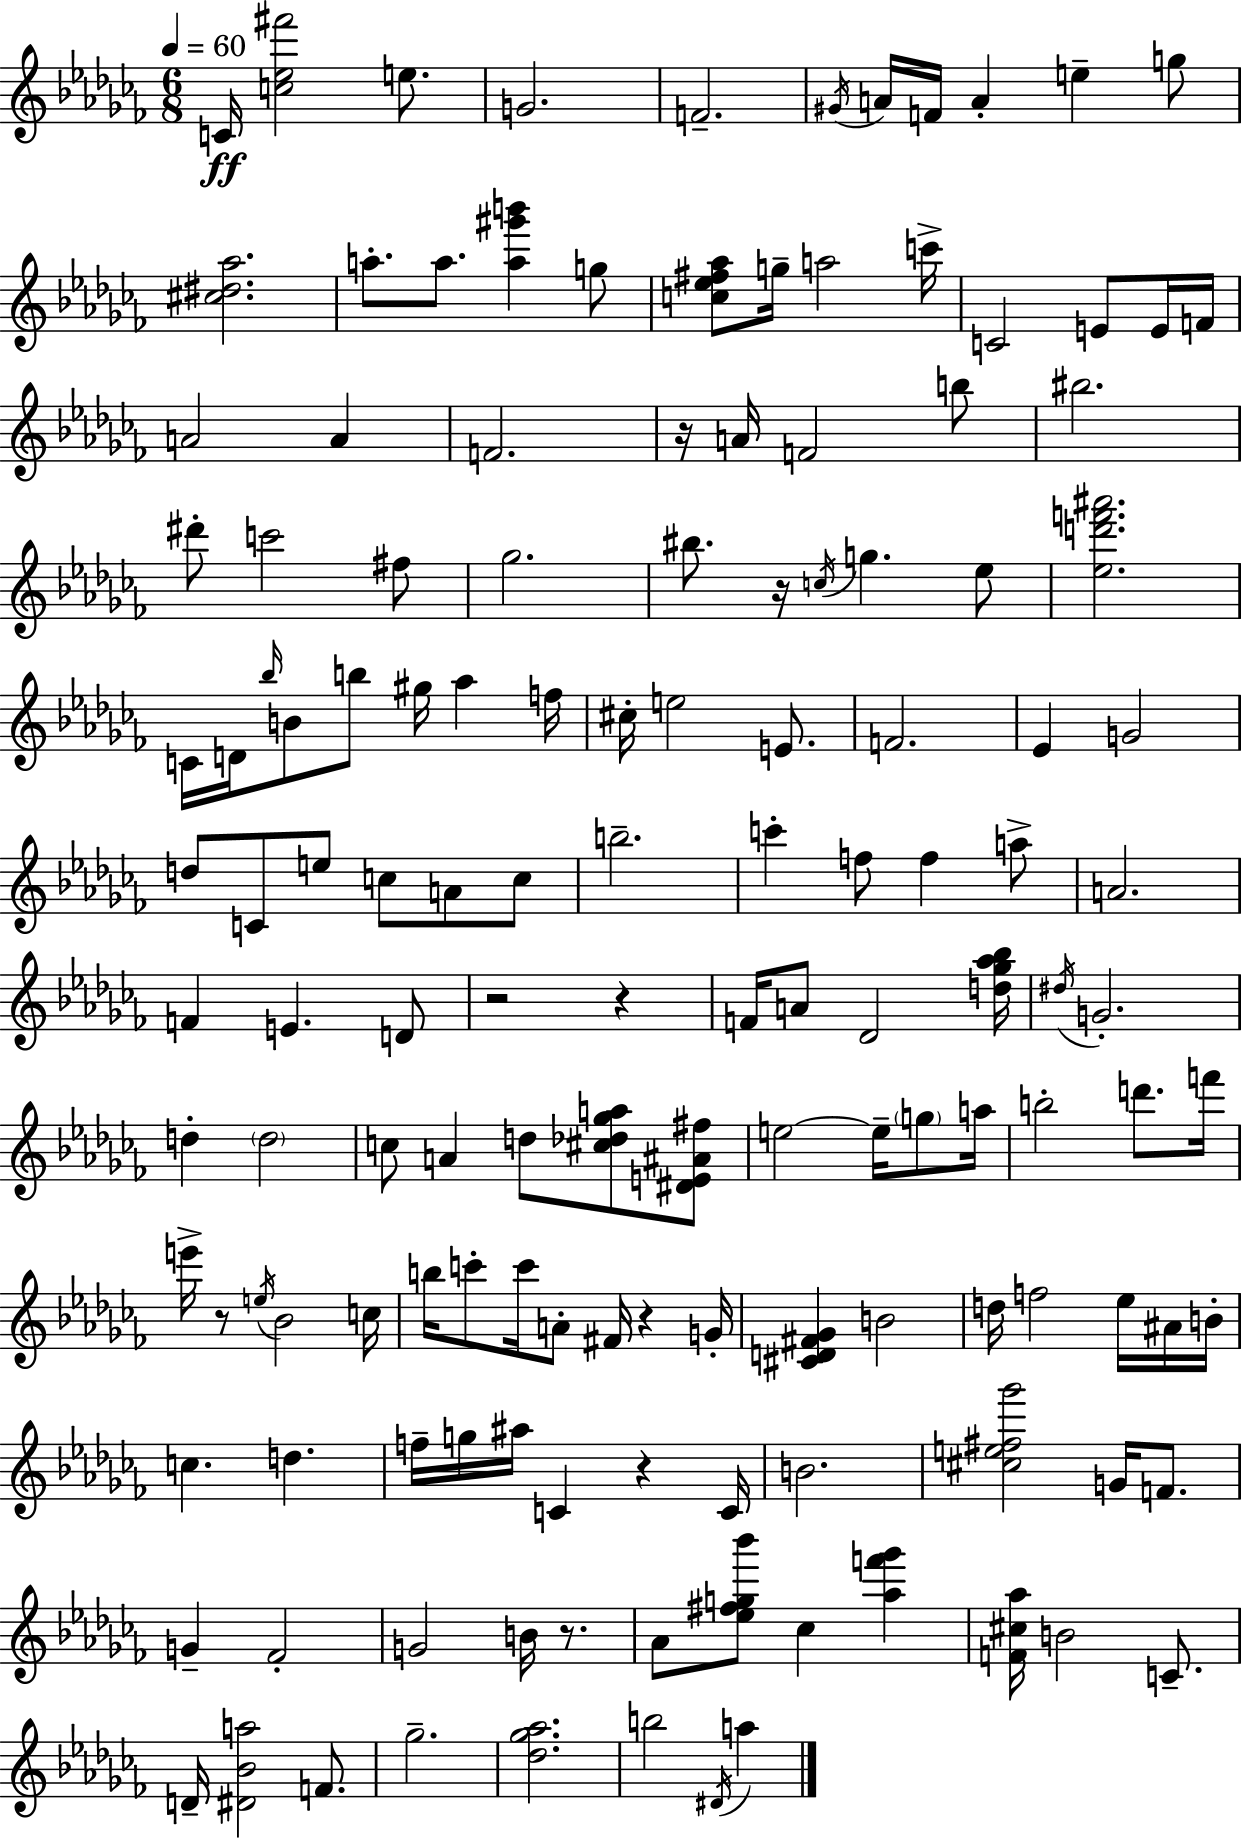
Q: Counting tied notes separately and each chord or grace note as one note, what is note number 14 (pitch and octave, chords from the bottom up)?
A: A5